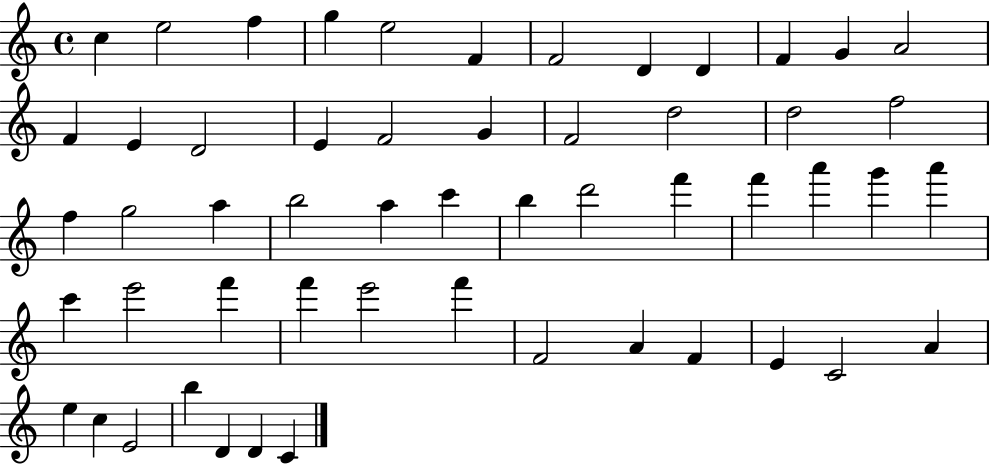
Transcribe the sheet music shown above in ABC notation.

X:1
T:
M:C
L:1/8
K:C
c2 e4 f2 | g2 e4 F2 | F4 D2 D2 | F2 G2 A4 |
F2 E2 D4 | E2 F4 G2 | F4 d4 | d4 f4 |
f2 g4 a2 | b4 a2 c'2 | b2 d'4 f'2 | f'2 a'2 g'2 a'2 |
c'2 e'4 f'2 | f'2 e'4 f'2 | F4 A2 F2 | E2 C4 A2 |
e2 c2 E4 | b2 D2 D2 C2 |]